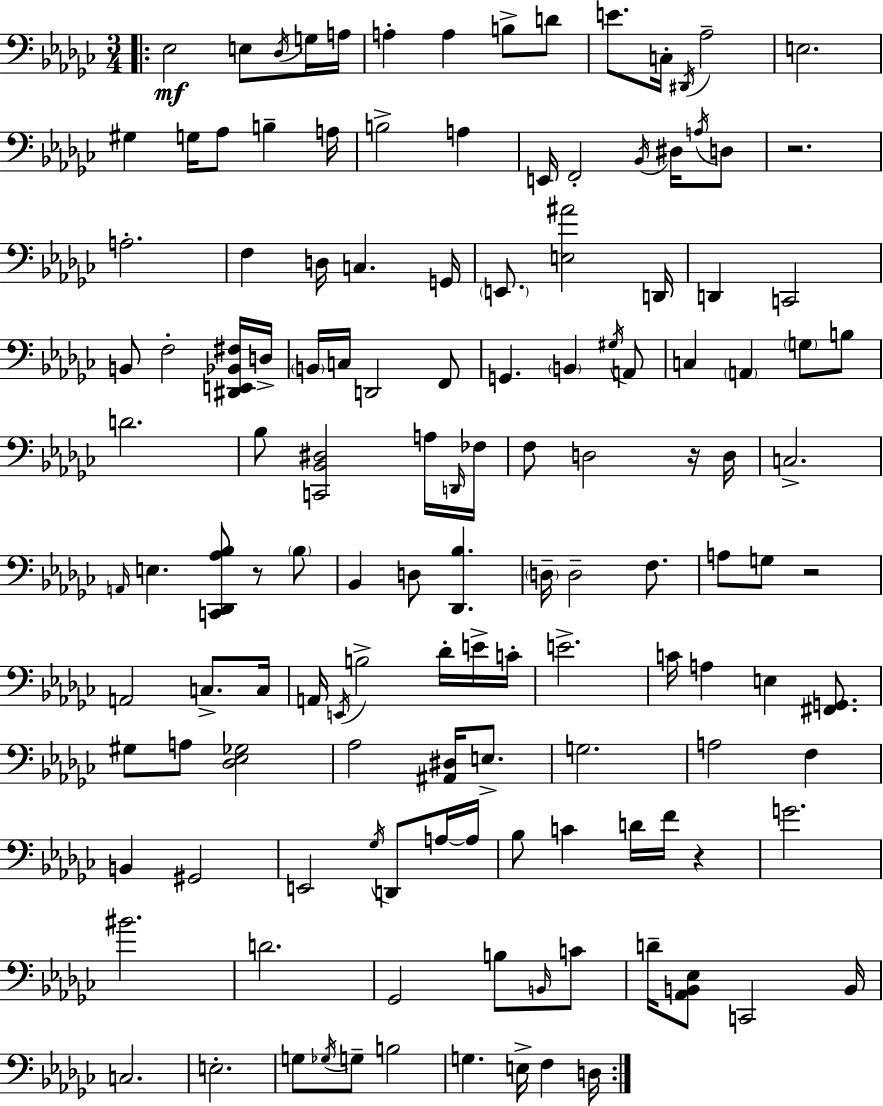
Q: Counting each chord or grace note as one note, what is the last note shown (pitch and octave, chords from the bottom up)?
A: D3